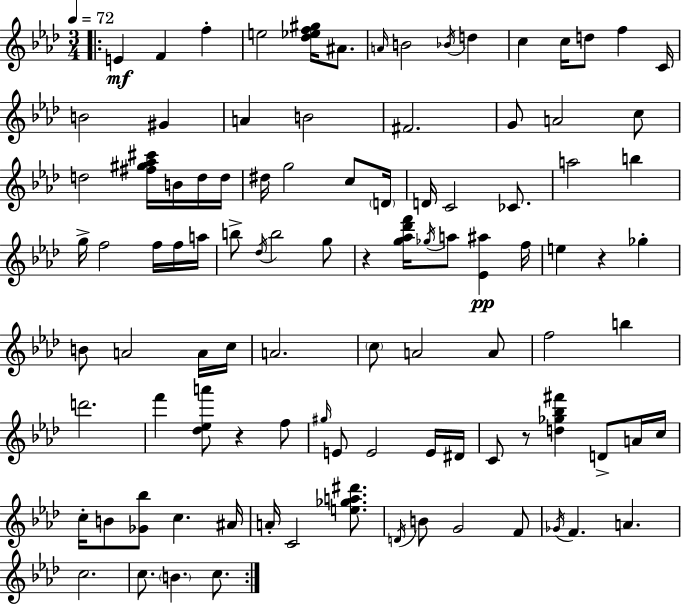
{
  \clef treble
  \numericTimeSignature
  \time 3/4
  \key f \minor
  \tempo 4 = 72
  \repeat volta 2 { \bar ".|:" e'4\mf f'4 f''4-. | e''2 <des'' ees'' f'' gis''>16 ais'8. | \grace { a'16 } b'2 \acciaccatura { bes'16 } d''4 | c''4 c''16 d''8 f''4 c'16 | \break b'2 gis'4 | a'4 b'2 | fis'2. | g'8 a'2 c''8 | \break d''2 <fis'' gis'' aes'' cis'''>16 b'16 d''16 d''16 | dis''16 g''2 c''8 \parenthesize d'16 | d'16 c'2 ces'8. | a''2 b''4 | \break g''16-> f''2 f''16 f''16 a''16 | b''8-> \acciaccatura { des''16 } b''2 g''8 | r4 <g'' aes'' des''' f'''>16 \acciaccatura { ges''16 } a''8 <ees' ais''>4\pp f''16 | e''4 r4 ges''4-. | \break b'8 a'2 a'16 c''16 | a'2. | \parenthesize c''8 a'2 a'8 | f''2 b''4 | \break d'''2. | f'''4 <des'' ees'' a'''>8 r4 f''8 | \grace { gis''16 } e'8 e'2 e'16 dis'16 | c'8 r8 <d'' ges'' bes'' fis'''>4 d'8-> a'16 c''16 | \break c''16-. b'8 <ges' bes''>8 c''4. ais'16 | a'16-. c'2 <e'' ges'' a'' dis'''>8. | \acciaccatura { d'16 } b'8 g'2 f'8 | \acciaccatura { ges'16 } f'4. a'4. | \break c''2. | c''8. \parenthesize b'4. c''8. | }
}